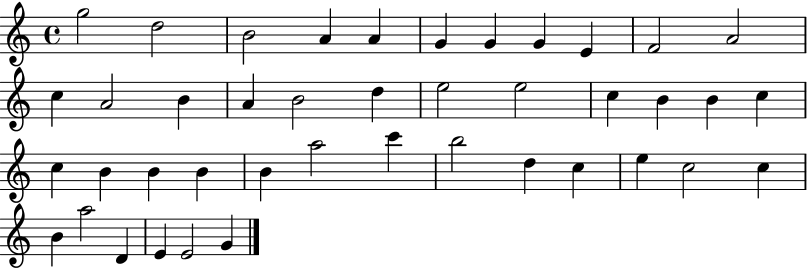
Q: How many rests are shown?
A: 0